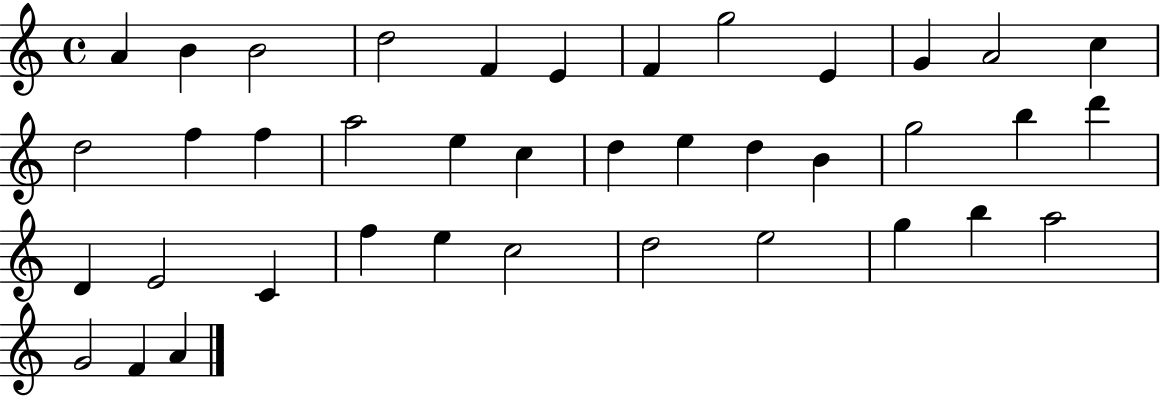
X:1
T:
M:C
L:1/8
K:C
A2 B2 B4 | d4 F2 E2 | F2 g4 E2 | G2 A4 c2 |
d4 f2 f2 | a4 e2 c2 | d2 e2 d2 B2 | g4 b2 d'2 |
D2 E4 C2 | f2 e2 c4 | d4 e4 | g2 b2 a4 |
G4 F2 A2 |]